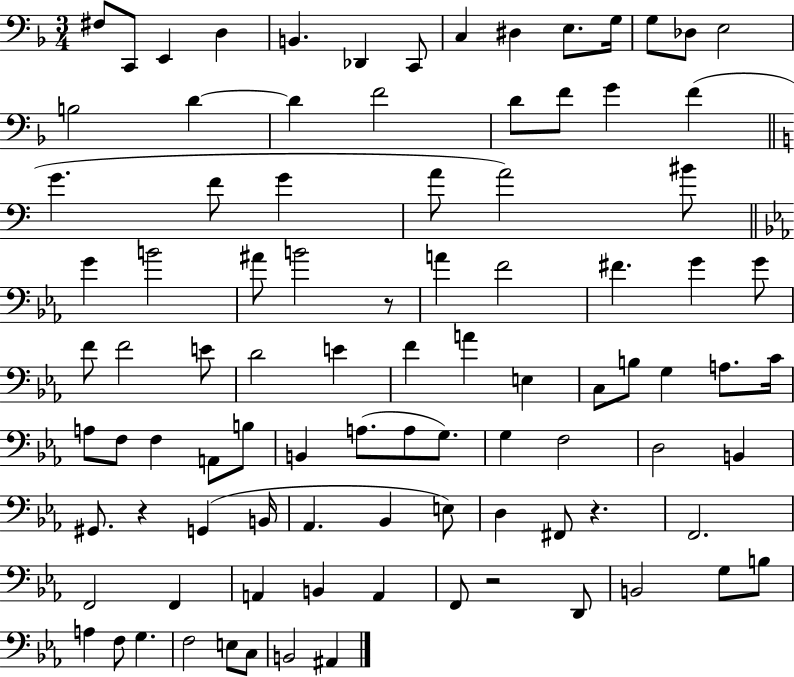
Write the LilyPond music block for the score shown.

{
  \clef bass
  \numericTimeSignature
  \time 3/4
  \key f \major
  fis8 c,8 e,4 d4 | b,4. des,4 c,8 | c4 dis4 e8. g16 | g8 des8 e2 | \break b2 d'4~ | d'4 f'2 | d'8 f'8 g'4 f'4( | \bar "||" \break \key c \major g'4. f'8 g'4 | a'8 a'2) bis'8 | \bar "||" \break \key c \minor g'4 b'2 | ais'8 b'2 r8 | a'4 f'2 | fis'4. g'4 g'8 | \break f'8 f'2 e'8 | d'2 e'4 | f'4 a'4 e4 | c8 b8 g4 a8. c'16 | \break a8 f8 f4 a,8 b8 | b,4 a8.( a8 g8.) | g4 f2 | d2 b,4 | \break gis,8. r4 g,4( b,16 | aes,4. bes,4 e8) | d4 fis,8 r4. | f,2. | \break f,2 f,4 | a,4 b,4 a,4 | f,8 r2 d,8 | b,2 g8 b8 | \break a4 f8 g4. | f2 e8 c8 | b,2 ais,4 | \bar "|."
}